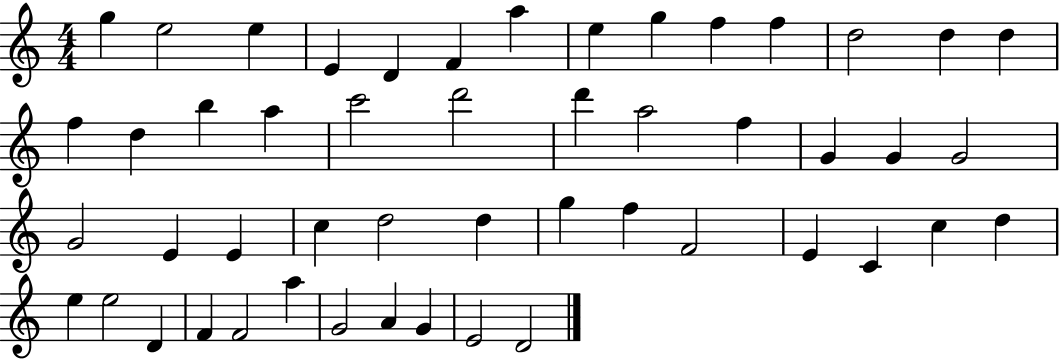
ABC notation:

X:1
T:
M:4/4
L:1/8
K:C
g2 e4 e2 | E2 D2 F2 a2 | e2 g2 f2 f2 | d4 d2 d2 |
f2 d2 b2 a2 | c'4 d'4 | d'2 a4 f2 | G2 G2 G4 |
G4 E2 E2 | c2 d4 d2 | g2 f2 F4 | E2 C2 c2 d2 |
e2 e4 D2 | F2 F4 a2 | G4 A2 G2 | E4 D4 |]